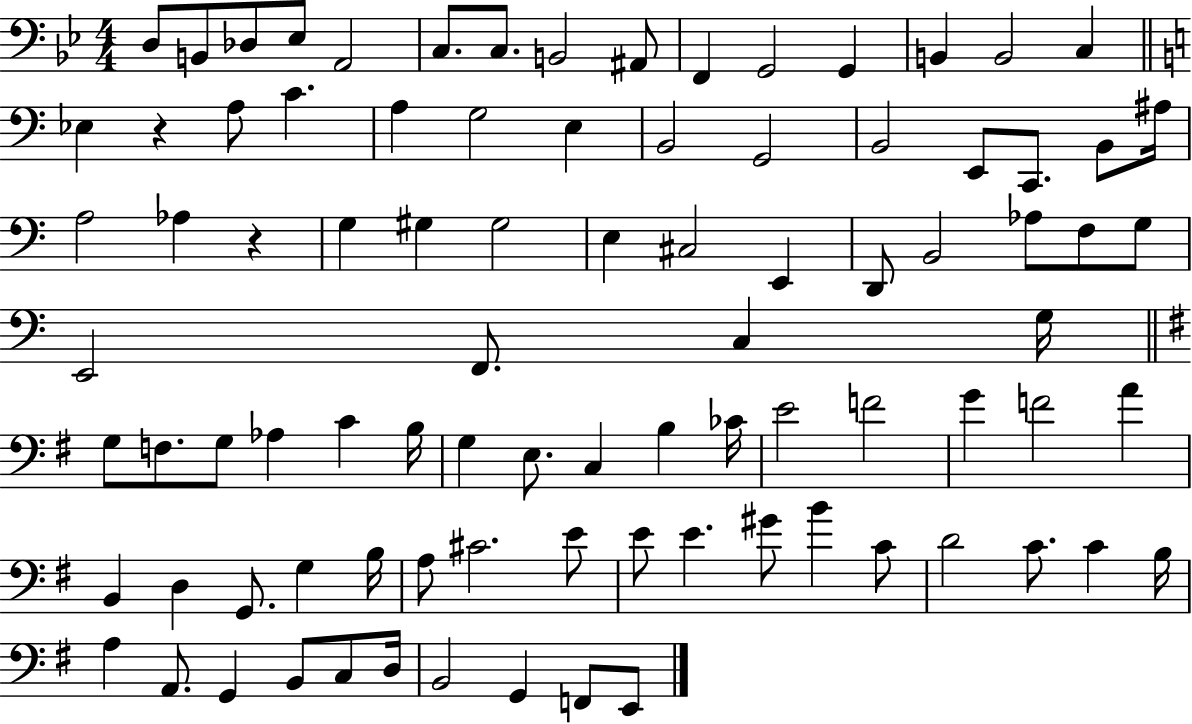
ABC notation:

X:1
T:
M:4/4
L:1/8
K:Bb clef=bass
D, =B,, _D, E, A,,4 | C,3/2 C,3/2 =B,,4 ^A,, | F,,2 G,,4 G,,2 | =B,,2 =B,,4 C,2 ||
K:C clef=bass
_E,2 z2 A, C3 | A,2 G,4 E,2 | B,,4 G,,4 | B,,4 E,, C,,3/2 B,, ^A,/2 |
A,4 _A,2 z2 | G,2 ^G,2 ^G,4 | E,2 ^C,4 E,,2 | D,, B,,4 _A, F, G, |
E,,4 F,,3/2 C,2 G,/2 ||
K:Em clef=bass
G, =F,3/2 G, _A,2 C2 B,/2 | G,2 E,3/2 C,2 B,2 _C/2 | E4 =F4 | G2 =F4 A2 |
B,,2 D,2 G,,3/2 G,2 B,/2 | A, ^C6 E | E E3 ^G B2 C | D4 C3/2 C2 B,/2 |
A,2 A,,3/2 G,,2 B,, C, D,/2 | B,,4 G,,2 =F,, E,, |]